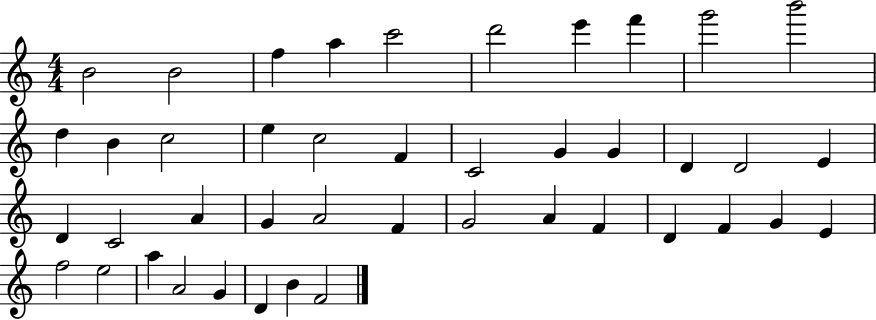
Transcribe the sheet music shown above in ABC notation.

X:1
T:
M:4/4
L:1/8
K:C
B4 B4 | f2 a2 c'4 | d'4 e'2 f'2 | g'4 b'4 |
d2 B2 c4 | e2 c4 F2 | C4 G2 G2 | D2 D4 E2 |
D2 C4 A2 | G2 A4 F2 | G4 A2 F2 | D2 F2 G2 E2 |
f4 e4 | a2 A4 G2 | D2 B2 F4 |]